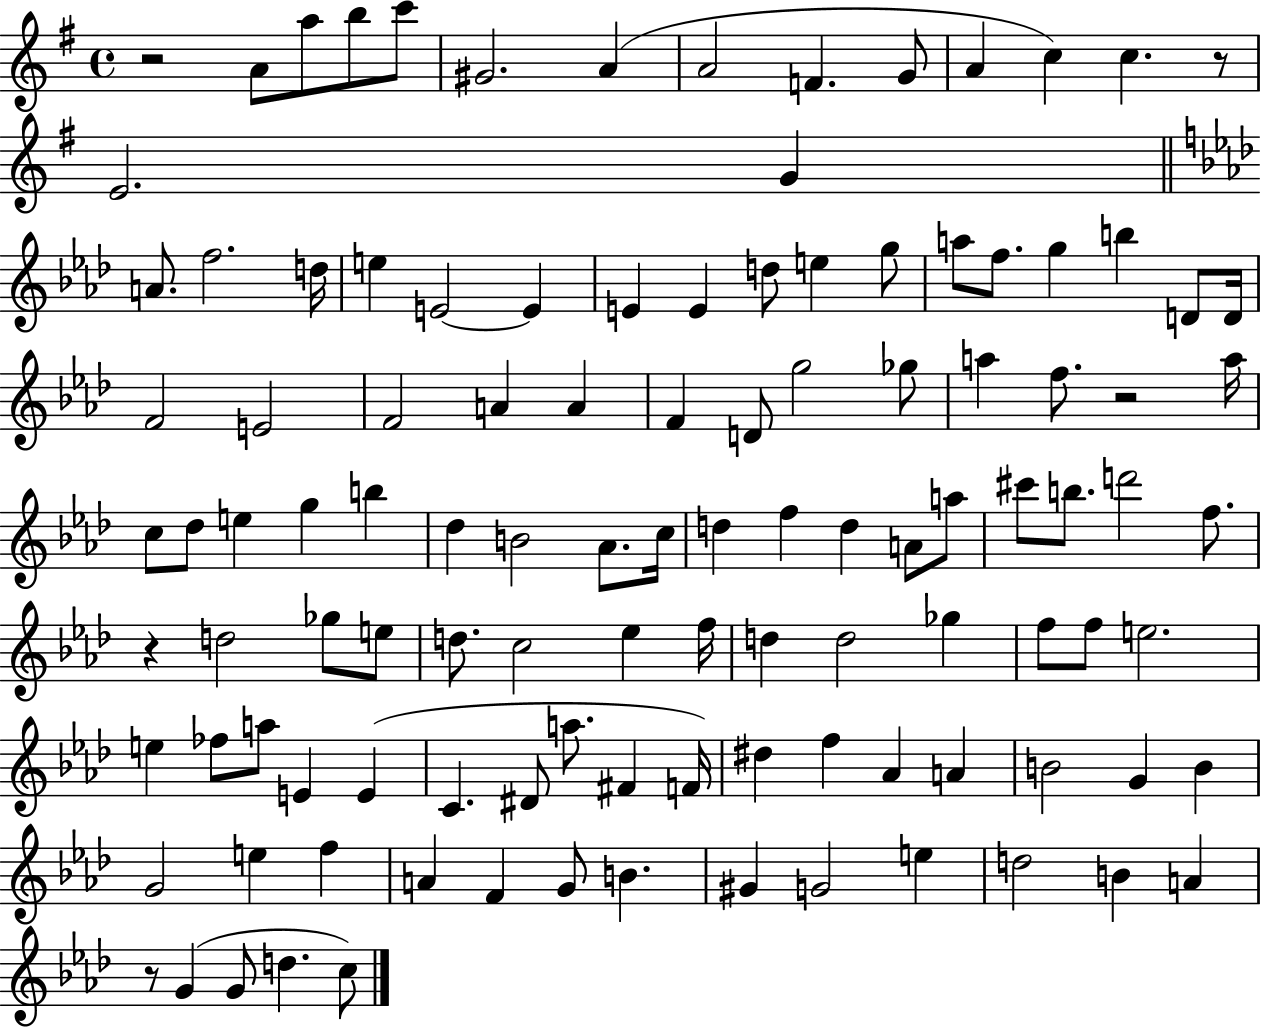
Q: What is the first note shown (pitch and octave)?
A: A4